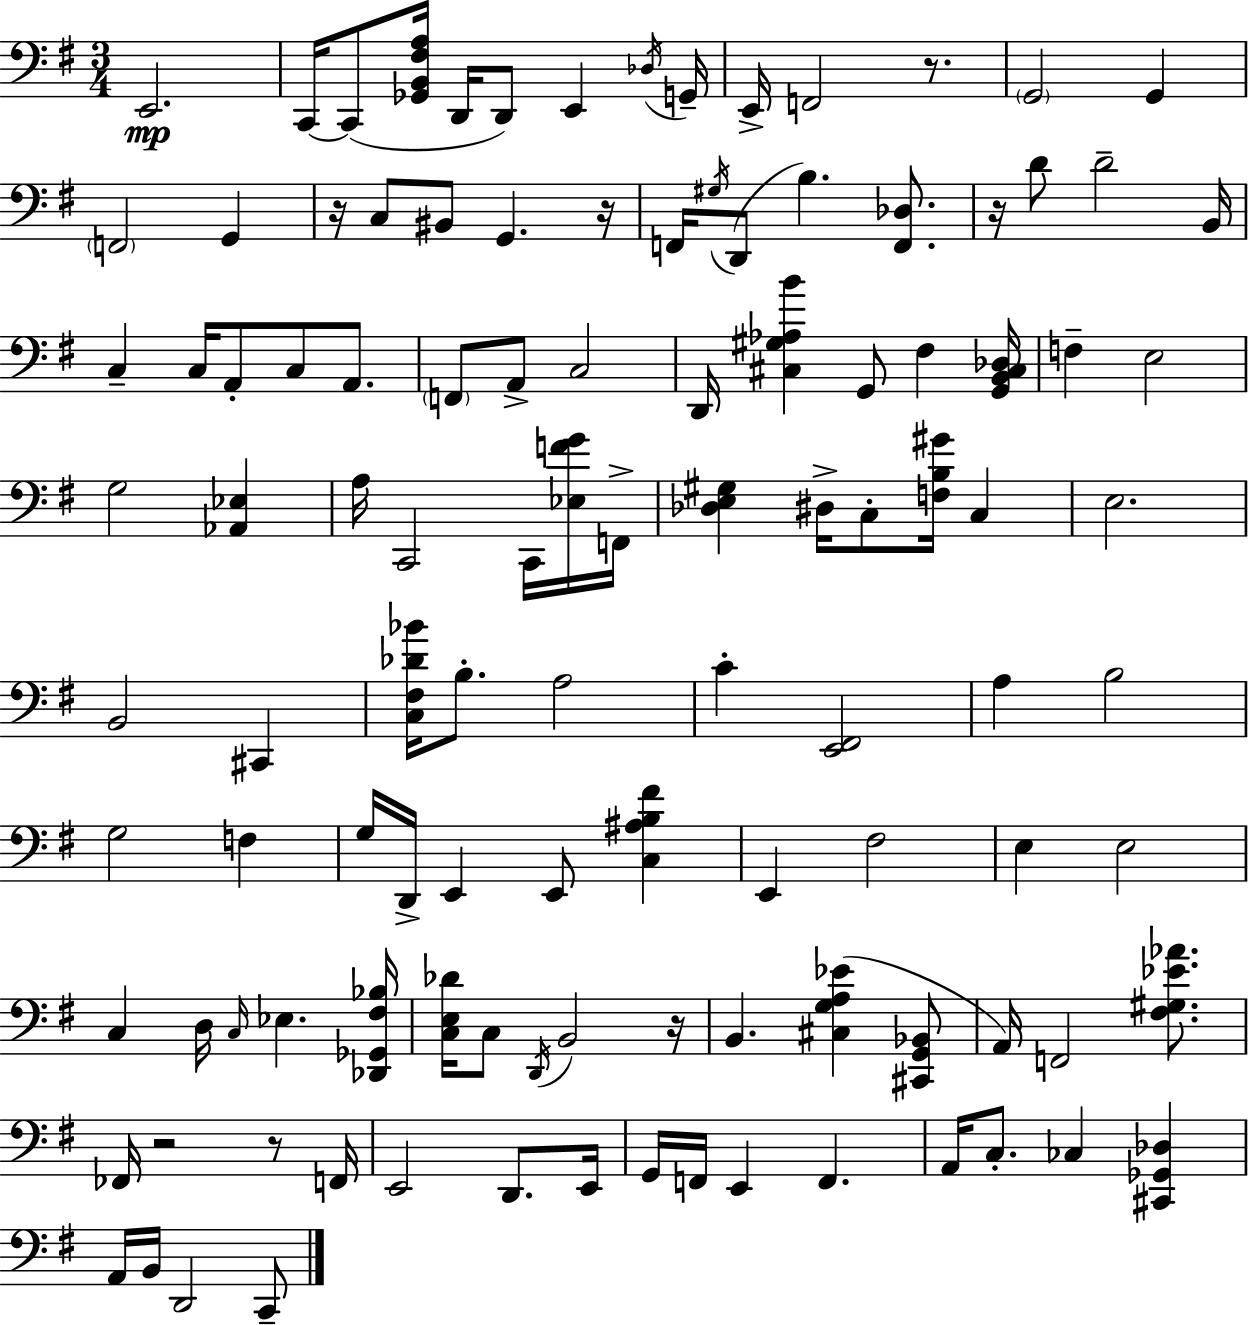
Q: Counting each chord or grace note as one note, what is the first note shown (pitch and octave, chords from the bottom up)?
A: E2